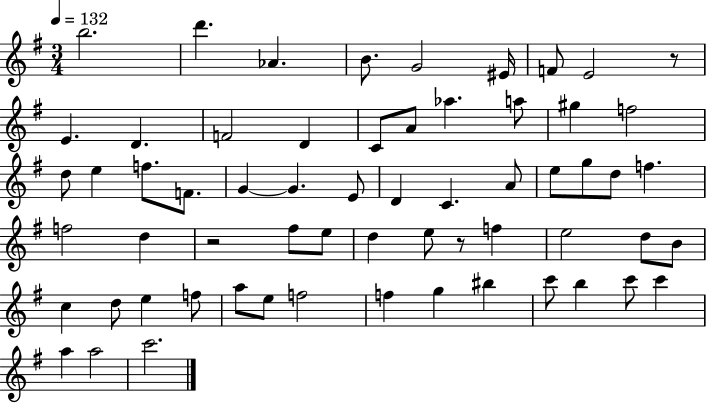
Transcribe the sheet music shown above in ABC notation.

X:1
T:
M:3/4
L:1/8
Q:1/4=132
K:G
b6 | d'3 _A3 | B3/2 G4 ^E/2 | =F E4 z |
E3 D3 | =F4 D2 | C A _a3 =a | ^g2 =f4 |
d e2 =f3/2 =F3/2 | G2- G3 E | D2 C3 A | e g d =f3 |
=f4 d2 | z4 f e | d2 e z =f2 | e4 d B |
c2 d e2 =f | a e =f4 | =f2 g2 ^b2 | c' b2 c' c'2 |
a2 a4 | c'6 |]